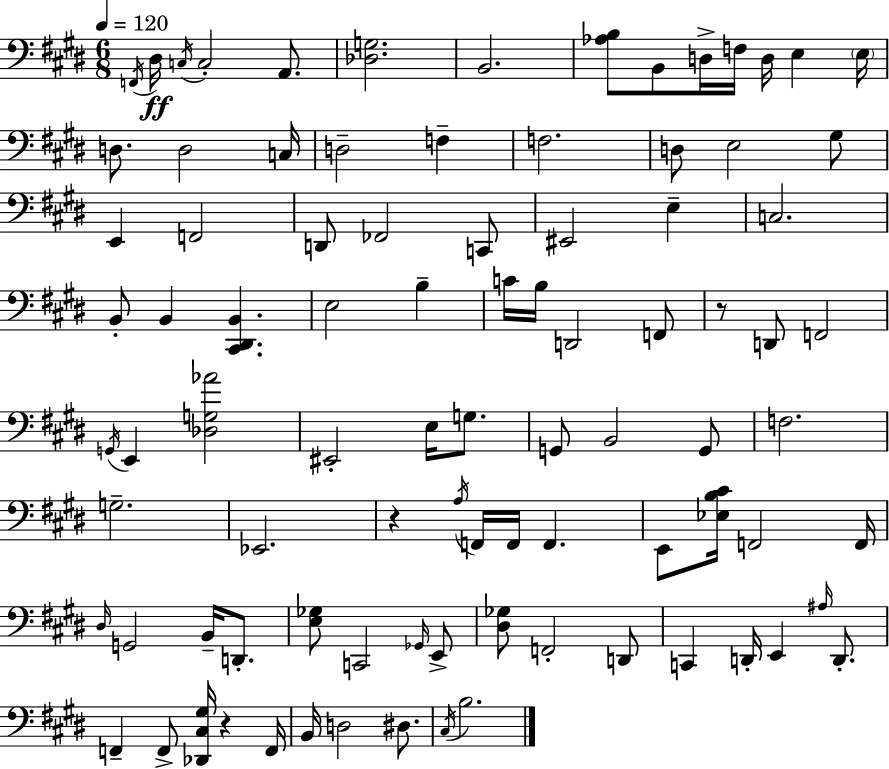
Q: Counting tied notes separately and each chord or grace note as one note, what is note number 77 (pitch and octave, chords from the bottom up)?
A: A#3